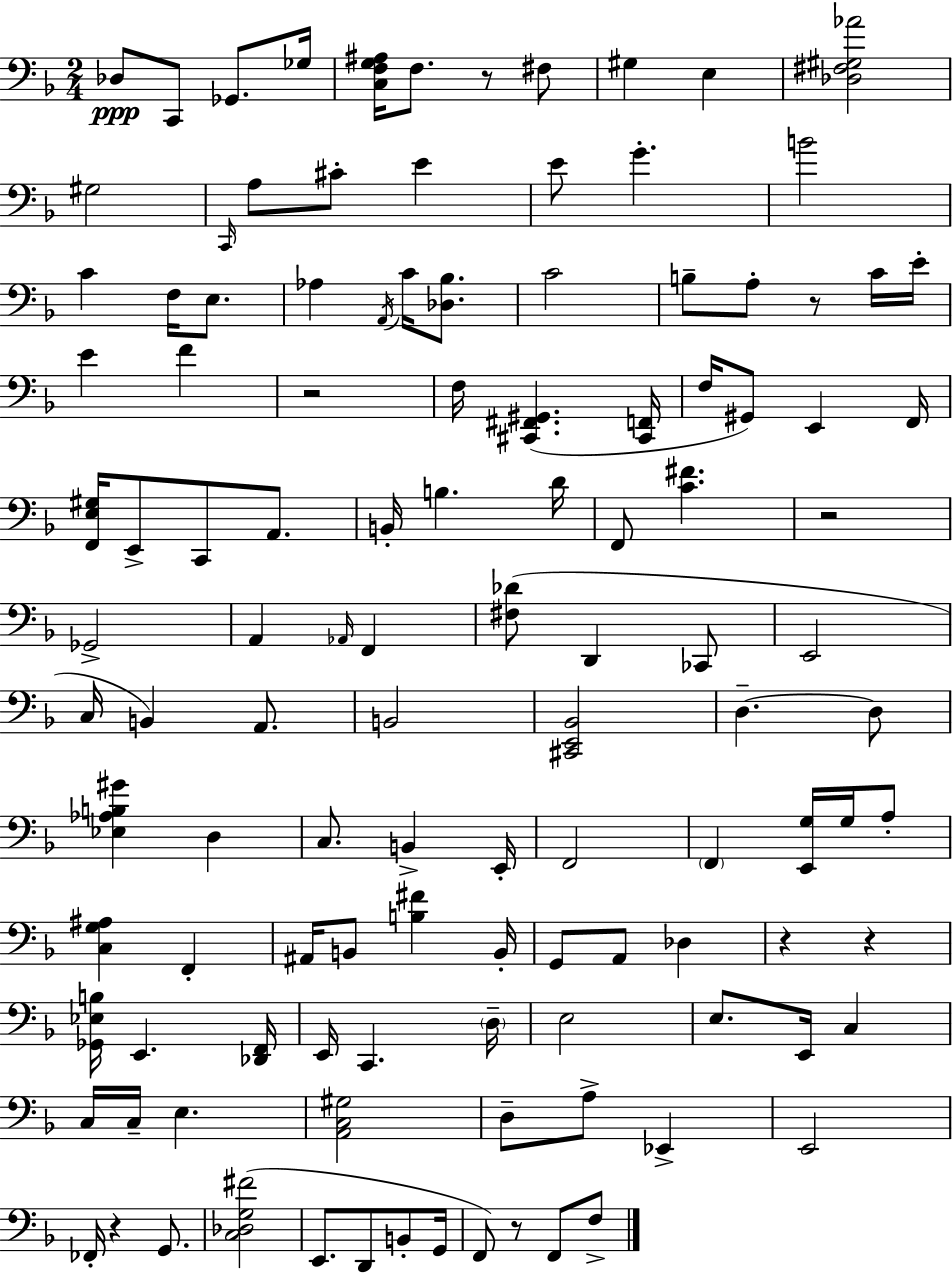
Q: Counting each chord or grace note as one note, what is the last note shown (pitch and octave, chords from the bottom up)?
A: F3